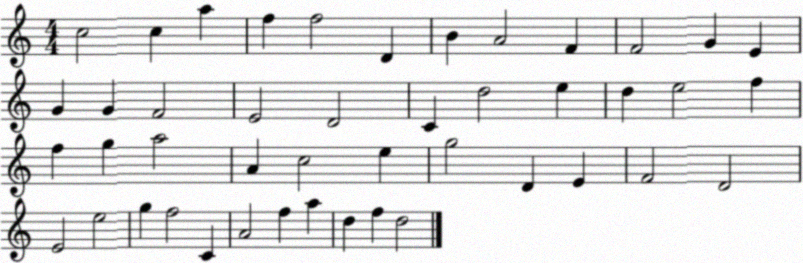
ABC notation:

X:1
T:
M:4/4
L:1/8
K:C
c4 c2 a2 | f2 f4 D2 | B2 A4 F2 | F4 G2 E2 |
G2 G2 F4 | E4 D4 | C2 d4 e2 | d2 e4 f2 |
f2 g2 a4 | A2 c4 e2 | g4 D2 E2 | F4 D4 |
E4 e4 | g2 f4 C2 | A4 f2 a2 | d2 f2 d4 |]